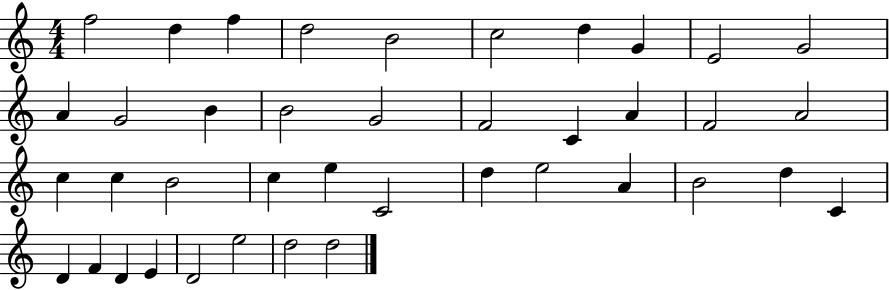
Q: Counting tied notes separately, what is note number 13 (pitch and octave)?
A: B4